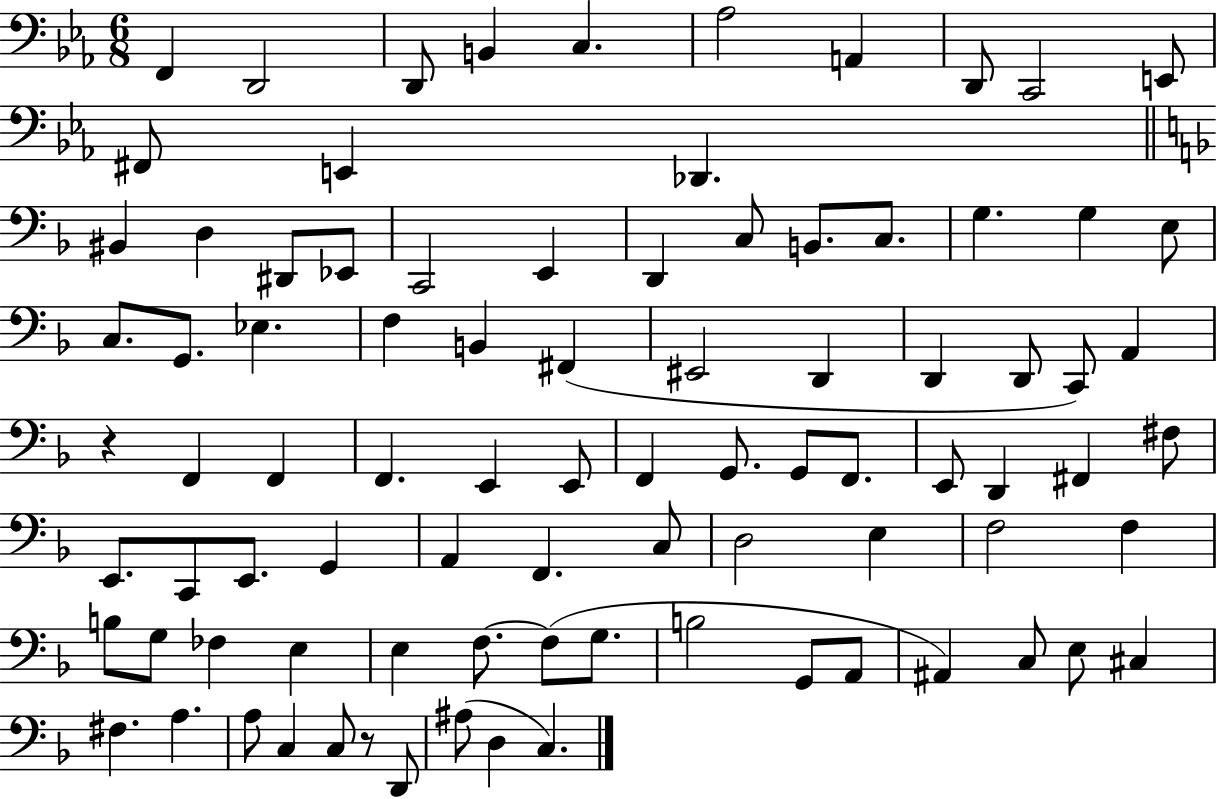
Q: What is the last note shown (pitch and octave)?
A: C3